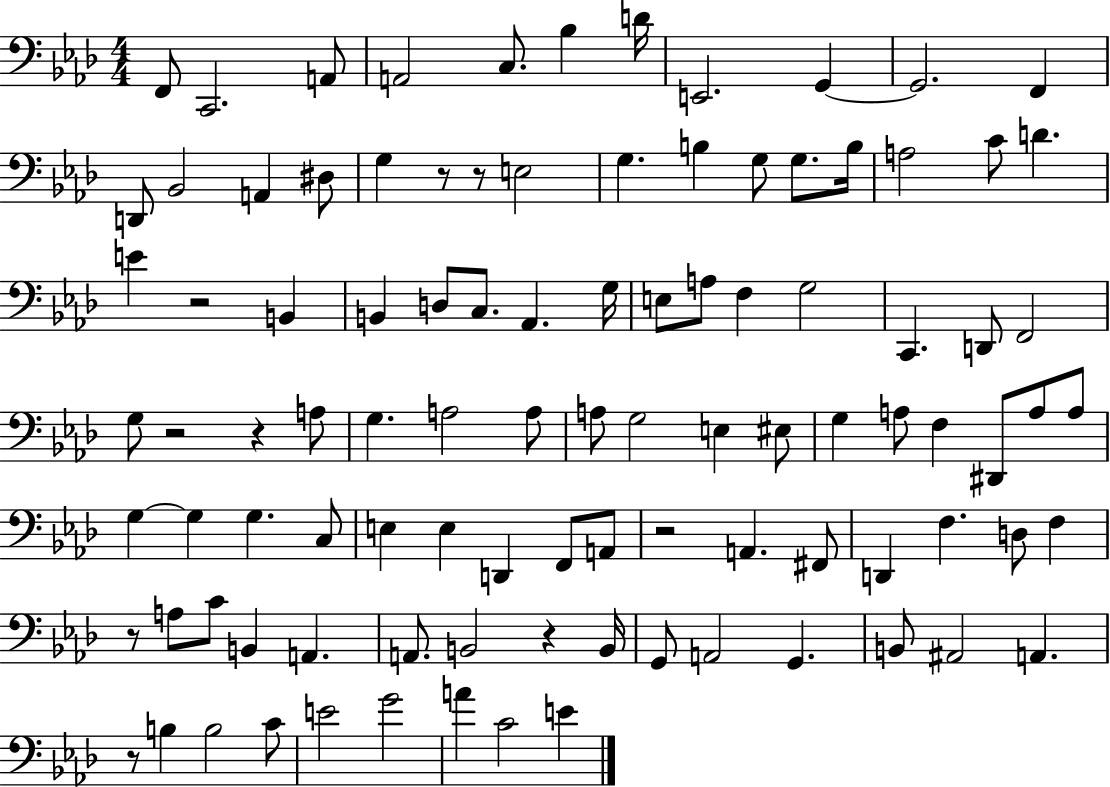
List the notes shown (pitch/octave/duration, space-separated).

F2/e C2/h. A2/e A2/h C3/e. Bb3/q D4/s E2/h. G2/q G2/h. F2/q D2/e Bb2/h A2/q D#3/e G3/q R/e R/e E3/h G3/q. B3/q G3/e G3/e. B3/s A3/h C4/e D4/q. E4/q R/h B2/q B2/q D3/e C3/e. Ab2/q. G3/s E3/e A3/e F3/q G3/h C2/q. D2/e F2/h G3/e R/h R/q A3/e G3/q. A3/h A3/e A3/e G3/h E3/q E#3/e G3/q A3/e F3/q D#2/e A3/e A3/e G3/q G3/q G3/q. C3/e E3/q E3/q D2/q F2/e A2/e R/h A2/q. F#2/e D2/q F3/q. D3/e F3/q R/e A3/e C4/e B2/q A2/q. A2/e. B2/h R/q B2/s G2/e A2/h G2/q. B2/e A#2/h A2/q. R/e B3/q B3/h C4/e E4/h G4/h A4/q C4/h E4/q